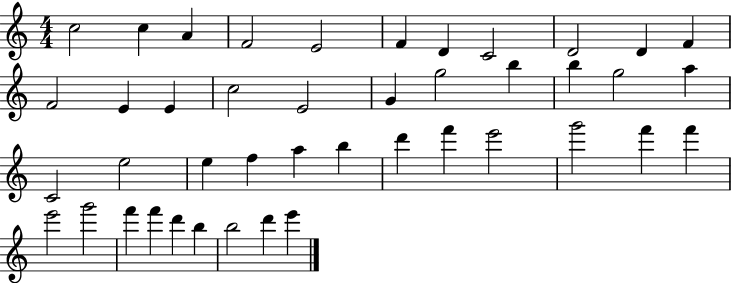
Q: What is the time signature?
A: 4/4